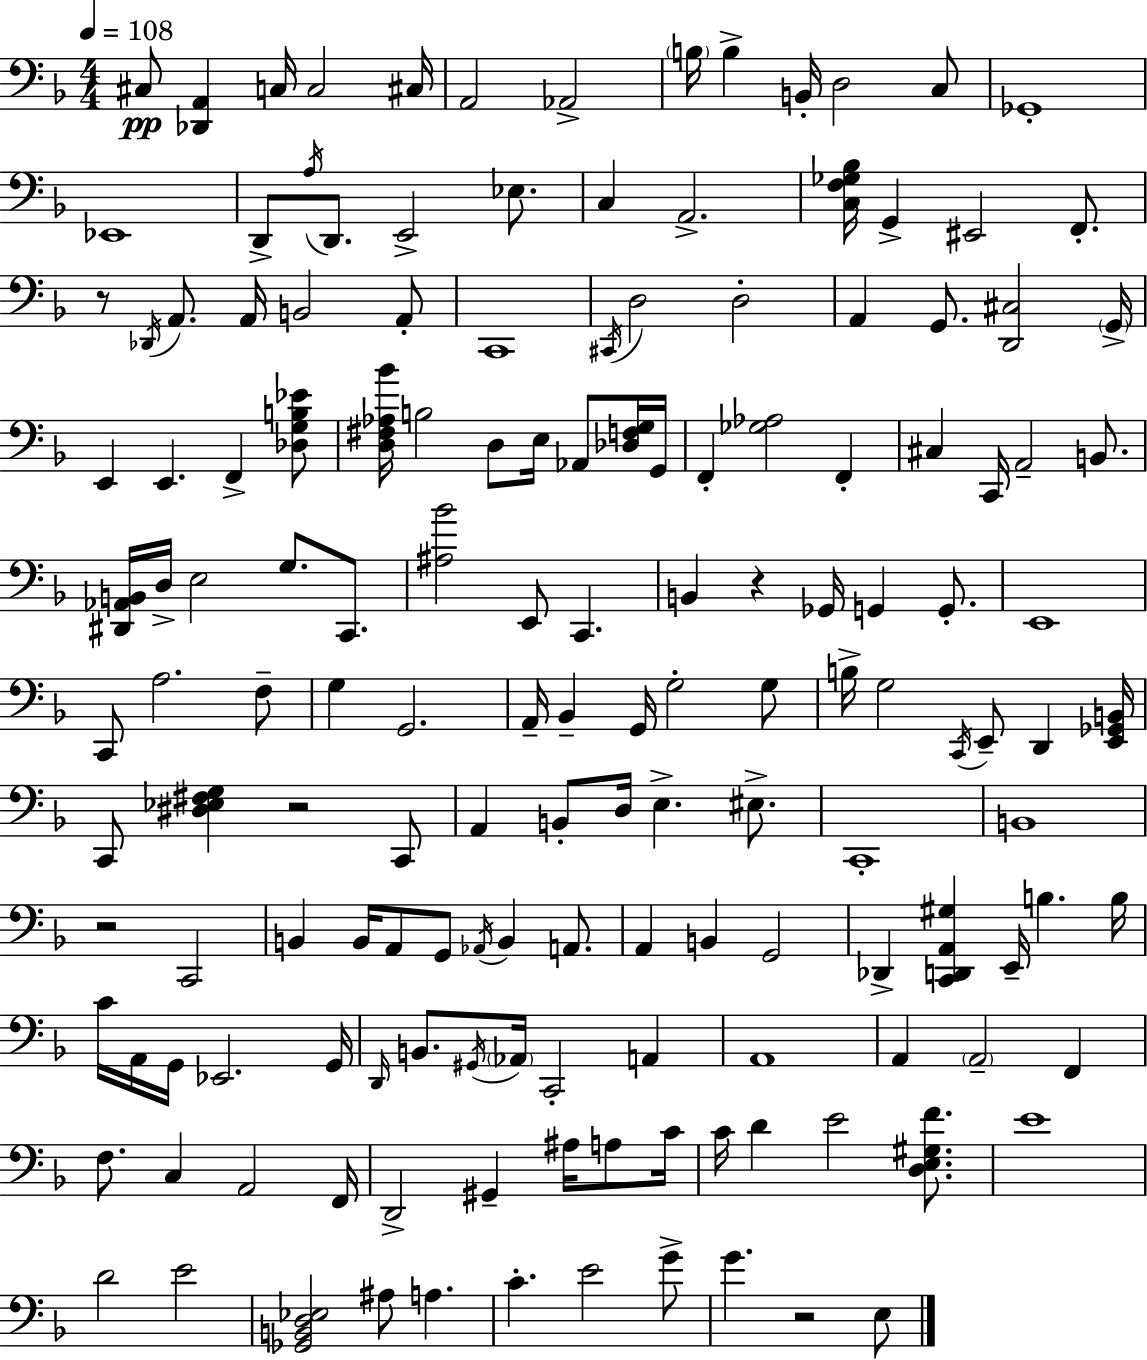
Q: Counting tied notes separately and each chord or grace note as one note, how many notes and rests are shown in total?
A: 155